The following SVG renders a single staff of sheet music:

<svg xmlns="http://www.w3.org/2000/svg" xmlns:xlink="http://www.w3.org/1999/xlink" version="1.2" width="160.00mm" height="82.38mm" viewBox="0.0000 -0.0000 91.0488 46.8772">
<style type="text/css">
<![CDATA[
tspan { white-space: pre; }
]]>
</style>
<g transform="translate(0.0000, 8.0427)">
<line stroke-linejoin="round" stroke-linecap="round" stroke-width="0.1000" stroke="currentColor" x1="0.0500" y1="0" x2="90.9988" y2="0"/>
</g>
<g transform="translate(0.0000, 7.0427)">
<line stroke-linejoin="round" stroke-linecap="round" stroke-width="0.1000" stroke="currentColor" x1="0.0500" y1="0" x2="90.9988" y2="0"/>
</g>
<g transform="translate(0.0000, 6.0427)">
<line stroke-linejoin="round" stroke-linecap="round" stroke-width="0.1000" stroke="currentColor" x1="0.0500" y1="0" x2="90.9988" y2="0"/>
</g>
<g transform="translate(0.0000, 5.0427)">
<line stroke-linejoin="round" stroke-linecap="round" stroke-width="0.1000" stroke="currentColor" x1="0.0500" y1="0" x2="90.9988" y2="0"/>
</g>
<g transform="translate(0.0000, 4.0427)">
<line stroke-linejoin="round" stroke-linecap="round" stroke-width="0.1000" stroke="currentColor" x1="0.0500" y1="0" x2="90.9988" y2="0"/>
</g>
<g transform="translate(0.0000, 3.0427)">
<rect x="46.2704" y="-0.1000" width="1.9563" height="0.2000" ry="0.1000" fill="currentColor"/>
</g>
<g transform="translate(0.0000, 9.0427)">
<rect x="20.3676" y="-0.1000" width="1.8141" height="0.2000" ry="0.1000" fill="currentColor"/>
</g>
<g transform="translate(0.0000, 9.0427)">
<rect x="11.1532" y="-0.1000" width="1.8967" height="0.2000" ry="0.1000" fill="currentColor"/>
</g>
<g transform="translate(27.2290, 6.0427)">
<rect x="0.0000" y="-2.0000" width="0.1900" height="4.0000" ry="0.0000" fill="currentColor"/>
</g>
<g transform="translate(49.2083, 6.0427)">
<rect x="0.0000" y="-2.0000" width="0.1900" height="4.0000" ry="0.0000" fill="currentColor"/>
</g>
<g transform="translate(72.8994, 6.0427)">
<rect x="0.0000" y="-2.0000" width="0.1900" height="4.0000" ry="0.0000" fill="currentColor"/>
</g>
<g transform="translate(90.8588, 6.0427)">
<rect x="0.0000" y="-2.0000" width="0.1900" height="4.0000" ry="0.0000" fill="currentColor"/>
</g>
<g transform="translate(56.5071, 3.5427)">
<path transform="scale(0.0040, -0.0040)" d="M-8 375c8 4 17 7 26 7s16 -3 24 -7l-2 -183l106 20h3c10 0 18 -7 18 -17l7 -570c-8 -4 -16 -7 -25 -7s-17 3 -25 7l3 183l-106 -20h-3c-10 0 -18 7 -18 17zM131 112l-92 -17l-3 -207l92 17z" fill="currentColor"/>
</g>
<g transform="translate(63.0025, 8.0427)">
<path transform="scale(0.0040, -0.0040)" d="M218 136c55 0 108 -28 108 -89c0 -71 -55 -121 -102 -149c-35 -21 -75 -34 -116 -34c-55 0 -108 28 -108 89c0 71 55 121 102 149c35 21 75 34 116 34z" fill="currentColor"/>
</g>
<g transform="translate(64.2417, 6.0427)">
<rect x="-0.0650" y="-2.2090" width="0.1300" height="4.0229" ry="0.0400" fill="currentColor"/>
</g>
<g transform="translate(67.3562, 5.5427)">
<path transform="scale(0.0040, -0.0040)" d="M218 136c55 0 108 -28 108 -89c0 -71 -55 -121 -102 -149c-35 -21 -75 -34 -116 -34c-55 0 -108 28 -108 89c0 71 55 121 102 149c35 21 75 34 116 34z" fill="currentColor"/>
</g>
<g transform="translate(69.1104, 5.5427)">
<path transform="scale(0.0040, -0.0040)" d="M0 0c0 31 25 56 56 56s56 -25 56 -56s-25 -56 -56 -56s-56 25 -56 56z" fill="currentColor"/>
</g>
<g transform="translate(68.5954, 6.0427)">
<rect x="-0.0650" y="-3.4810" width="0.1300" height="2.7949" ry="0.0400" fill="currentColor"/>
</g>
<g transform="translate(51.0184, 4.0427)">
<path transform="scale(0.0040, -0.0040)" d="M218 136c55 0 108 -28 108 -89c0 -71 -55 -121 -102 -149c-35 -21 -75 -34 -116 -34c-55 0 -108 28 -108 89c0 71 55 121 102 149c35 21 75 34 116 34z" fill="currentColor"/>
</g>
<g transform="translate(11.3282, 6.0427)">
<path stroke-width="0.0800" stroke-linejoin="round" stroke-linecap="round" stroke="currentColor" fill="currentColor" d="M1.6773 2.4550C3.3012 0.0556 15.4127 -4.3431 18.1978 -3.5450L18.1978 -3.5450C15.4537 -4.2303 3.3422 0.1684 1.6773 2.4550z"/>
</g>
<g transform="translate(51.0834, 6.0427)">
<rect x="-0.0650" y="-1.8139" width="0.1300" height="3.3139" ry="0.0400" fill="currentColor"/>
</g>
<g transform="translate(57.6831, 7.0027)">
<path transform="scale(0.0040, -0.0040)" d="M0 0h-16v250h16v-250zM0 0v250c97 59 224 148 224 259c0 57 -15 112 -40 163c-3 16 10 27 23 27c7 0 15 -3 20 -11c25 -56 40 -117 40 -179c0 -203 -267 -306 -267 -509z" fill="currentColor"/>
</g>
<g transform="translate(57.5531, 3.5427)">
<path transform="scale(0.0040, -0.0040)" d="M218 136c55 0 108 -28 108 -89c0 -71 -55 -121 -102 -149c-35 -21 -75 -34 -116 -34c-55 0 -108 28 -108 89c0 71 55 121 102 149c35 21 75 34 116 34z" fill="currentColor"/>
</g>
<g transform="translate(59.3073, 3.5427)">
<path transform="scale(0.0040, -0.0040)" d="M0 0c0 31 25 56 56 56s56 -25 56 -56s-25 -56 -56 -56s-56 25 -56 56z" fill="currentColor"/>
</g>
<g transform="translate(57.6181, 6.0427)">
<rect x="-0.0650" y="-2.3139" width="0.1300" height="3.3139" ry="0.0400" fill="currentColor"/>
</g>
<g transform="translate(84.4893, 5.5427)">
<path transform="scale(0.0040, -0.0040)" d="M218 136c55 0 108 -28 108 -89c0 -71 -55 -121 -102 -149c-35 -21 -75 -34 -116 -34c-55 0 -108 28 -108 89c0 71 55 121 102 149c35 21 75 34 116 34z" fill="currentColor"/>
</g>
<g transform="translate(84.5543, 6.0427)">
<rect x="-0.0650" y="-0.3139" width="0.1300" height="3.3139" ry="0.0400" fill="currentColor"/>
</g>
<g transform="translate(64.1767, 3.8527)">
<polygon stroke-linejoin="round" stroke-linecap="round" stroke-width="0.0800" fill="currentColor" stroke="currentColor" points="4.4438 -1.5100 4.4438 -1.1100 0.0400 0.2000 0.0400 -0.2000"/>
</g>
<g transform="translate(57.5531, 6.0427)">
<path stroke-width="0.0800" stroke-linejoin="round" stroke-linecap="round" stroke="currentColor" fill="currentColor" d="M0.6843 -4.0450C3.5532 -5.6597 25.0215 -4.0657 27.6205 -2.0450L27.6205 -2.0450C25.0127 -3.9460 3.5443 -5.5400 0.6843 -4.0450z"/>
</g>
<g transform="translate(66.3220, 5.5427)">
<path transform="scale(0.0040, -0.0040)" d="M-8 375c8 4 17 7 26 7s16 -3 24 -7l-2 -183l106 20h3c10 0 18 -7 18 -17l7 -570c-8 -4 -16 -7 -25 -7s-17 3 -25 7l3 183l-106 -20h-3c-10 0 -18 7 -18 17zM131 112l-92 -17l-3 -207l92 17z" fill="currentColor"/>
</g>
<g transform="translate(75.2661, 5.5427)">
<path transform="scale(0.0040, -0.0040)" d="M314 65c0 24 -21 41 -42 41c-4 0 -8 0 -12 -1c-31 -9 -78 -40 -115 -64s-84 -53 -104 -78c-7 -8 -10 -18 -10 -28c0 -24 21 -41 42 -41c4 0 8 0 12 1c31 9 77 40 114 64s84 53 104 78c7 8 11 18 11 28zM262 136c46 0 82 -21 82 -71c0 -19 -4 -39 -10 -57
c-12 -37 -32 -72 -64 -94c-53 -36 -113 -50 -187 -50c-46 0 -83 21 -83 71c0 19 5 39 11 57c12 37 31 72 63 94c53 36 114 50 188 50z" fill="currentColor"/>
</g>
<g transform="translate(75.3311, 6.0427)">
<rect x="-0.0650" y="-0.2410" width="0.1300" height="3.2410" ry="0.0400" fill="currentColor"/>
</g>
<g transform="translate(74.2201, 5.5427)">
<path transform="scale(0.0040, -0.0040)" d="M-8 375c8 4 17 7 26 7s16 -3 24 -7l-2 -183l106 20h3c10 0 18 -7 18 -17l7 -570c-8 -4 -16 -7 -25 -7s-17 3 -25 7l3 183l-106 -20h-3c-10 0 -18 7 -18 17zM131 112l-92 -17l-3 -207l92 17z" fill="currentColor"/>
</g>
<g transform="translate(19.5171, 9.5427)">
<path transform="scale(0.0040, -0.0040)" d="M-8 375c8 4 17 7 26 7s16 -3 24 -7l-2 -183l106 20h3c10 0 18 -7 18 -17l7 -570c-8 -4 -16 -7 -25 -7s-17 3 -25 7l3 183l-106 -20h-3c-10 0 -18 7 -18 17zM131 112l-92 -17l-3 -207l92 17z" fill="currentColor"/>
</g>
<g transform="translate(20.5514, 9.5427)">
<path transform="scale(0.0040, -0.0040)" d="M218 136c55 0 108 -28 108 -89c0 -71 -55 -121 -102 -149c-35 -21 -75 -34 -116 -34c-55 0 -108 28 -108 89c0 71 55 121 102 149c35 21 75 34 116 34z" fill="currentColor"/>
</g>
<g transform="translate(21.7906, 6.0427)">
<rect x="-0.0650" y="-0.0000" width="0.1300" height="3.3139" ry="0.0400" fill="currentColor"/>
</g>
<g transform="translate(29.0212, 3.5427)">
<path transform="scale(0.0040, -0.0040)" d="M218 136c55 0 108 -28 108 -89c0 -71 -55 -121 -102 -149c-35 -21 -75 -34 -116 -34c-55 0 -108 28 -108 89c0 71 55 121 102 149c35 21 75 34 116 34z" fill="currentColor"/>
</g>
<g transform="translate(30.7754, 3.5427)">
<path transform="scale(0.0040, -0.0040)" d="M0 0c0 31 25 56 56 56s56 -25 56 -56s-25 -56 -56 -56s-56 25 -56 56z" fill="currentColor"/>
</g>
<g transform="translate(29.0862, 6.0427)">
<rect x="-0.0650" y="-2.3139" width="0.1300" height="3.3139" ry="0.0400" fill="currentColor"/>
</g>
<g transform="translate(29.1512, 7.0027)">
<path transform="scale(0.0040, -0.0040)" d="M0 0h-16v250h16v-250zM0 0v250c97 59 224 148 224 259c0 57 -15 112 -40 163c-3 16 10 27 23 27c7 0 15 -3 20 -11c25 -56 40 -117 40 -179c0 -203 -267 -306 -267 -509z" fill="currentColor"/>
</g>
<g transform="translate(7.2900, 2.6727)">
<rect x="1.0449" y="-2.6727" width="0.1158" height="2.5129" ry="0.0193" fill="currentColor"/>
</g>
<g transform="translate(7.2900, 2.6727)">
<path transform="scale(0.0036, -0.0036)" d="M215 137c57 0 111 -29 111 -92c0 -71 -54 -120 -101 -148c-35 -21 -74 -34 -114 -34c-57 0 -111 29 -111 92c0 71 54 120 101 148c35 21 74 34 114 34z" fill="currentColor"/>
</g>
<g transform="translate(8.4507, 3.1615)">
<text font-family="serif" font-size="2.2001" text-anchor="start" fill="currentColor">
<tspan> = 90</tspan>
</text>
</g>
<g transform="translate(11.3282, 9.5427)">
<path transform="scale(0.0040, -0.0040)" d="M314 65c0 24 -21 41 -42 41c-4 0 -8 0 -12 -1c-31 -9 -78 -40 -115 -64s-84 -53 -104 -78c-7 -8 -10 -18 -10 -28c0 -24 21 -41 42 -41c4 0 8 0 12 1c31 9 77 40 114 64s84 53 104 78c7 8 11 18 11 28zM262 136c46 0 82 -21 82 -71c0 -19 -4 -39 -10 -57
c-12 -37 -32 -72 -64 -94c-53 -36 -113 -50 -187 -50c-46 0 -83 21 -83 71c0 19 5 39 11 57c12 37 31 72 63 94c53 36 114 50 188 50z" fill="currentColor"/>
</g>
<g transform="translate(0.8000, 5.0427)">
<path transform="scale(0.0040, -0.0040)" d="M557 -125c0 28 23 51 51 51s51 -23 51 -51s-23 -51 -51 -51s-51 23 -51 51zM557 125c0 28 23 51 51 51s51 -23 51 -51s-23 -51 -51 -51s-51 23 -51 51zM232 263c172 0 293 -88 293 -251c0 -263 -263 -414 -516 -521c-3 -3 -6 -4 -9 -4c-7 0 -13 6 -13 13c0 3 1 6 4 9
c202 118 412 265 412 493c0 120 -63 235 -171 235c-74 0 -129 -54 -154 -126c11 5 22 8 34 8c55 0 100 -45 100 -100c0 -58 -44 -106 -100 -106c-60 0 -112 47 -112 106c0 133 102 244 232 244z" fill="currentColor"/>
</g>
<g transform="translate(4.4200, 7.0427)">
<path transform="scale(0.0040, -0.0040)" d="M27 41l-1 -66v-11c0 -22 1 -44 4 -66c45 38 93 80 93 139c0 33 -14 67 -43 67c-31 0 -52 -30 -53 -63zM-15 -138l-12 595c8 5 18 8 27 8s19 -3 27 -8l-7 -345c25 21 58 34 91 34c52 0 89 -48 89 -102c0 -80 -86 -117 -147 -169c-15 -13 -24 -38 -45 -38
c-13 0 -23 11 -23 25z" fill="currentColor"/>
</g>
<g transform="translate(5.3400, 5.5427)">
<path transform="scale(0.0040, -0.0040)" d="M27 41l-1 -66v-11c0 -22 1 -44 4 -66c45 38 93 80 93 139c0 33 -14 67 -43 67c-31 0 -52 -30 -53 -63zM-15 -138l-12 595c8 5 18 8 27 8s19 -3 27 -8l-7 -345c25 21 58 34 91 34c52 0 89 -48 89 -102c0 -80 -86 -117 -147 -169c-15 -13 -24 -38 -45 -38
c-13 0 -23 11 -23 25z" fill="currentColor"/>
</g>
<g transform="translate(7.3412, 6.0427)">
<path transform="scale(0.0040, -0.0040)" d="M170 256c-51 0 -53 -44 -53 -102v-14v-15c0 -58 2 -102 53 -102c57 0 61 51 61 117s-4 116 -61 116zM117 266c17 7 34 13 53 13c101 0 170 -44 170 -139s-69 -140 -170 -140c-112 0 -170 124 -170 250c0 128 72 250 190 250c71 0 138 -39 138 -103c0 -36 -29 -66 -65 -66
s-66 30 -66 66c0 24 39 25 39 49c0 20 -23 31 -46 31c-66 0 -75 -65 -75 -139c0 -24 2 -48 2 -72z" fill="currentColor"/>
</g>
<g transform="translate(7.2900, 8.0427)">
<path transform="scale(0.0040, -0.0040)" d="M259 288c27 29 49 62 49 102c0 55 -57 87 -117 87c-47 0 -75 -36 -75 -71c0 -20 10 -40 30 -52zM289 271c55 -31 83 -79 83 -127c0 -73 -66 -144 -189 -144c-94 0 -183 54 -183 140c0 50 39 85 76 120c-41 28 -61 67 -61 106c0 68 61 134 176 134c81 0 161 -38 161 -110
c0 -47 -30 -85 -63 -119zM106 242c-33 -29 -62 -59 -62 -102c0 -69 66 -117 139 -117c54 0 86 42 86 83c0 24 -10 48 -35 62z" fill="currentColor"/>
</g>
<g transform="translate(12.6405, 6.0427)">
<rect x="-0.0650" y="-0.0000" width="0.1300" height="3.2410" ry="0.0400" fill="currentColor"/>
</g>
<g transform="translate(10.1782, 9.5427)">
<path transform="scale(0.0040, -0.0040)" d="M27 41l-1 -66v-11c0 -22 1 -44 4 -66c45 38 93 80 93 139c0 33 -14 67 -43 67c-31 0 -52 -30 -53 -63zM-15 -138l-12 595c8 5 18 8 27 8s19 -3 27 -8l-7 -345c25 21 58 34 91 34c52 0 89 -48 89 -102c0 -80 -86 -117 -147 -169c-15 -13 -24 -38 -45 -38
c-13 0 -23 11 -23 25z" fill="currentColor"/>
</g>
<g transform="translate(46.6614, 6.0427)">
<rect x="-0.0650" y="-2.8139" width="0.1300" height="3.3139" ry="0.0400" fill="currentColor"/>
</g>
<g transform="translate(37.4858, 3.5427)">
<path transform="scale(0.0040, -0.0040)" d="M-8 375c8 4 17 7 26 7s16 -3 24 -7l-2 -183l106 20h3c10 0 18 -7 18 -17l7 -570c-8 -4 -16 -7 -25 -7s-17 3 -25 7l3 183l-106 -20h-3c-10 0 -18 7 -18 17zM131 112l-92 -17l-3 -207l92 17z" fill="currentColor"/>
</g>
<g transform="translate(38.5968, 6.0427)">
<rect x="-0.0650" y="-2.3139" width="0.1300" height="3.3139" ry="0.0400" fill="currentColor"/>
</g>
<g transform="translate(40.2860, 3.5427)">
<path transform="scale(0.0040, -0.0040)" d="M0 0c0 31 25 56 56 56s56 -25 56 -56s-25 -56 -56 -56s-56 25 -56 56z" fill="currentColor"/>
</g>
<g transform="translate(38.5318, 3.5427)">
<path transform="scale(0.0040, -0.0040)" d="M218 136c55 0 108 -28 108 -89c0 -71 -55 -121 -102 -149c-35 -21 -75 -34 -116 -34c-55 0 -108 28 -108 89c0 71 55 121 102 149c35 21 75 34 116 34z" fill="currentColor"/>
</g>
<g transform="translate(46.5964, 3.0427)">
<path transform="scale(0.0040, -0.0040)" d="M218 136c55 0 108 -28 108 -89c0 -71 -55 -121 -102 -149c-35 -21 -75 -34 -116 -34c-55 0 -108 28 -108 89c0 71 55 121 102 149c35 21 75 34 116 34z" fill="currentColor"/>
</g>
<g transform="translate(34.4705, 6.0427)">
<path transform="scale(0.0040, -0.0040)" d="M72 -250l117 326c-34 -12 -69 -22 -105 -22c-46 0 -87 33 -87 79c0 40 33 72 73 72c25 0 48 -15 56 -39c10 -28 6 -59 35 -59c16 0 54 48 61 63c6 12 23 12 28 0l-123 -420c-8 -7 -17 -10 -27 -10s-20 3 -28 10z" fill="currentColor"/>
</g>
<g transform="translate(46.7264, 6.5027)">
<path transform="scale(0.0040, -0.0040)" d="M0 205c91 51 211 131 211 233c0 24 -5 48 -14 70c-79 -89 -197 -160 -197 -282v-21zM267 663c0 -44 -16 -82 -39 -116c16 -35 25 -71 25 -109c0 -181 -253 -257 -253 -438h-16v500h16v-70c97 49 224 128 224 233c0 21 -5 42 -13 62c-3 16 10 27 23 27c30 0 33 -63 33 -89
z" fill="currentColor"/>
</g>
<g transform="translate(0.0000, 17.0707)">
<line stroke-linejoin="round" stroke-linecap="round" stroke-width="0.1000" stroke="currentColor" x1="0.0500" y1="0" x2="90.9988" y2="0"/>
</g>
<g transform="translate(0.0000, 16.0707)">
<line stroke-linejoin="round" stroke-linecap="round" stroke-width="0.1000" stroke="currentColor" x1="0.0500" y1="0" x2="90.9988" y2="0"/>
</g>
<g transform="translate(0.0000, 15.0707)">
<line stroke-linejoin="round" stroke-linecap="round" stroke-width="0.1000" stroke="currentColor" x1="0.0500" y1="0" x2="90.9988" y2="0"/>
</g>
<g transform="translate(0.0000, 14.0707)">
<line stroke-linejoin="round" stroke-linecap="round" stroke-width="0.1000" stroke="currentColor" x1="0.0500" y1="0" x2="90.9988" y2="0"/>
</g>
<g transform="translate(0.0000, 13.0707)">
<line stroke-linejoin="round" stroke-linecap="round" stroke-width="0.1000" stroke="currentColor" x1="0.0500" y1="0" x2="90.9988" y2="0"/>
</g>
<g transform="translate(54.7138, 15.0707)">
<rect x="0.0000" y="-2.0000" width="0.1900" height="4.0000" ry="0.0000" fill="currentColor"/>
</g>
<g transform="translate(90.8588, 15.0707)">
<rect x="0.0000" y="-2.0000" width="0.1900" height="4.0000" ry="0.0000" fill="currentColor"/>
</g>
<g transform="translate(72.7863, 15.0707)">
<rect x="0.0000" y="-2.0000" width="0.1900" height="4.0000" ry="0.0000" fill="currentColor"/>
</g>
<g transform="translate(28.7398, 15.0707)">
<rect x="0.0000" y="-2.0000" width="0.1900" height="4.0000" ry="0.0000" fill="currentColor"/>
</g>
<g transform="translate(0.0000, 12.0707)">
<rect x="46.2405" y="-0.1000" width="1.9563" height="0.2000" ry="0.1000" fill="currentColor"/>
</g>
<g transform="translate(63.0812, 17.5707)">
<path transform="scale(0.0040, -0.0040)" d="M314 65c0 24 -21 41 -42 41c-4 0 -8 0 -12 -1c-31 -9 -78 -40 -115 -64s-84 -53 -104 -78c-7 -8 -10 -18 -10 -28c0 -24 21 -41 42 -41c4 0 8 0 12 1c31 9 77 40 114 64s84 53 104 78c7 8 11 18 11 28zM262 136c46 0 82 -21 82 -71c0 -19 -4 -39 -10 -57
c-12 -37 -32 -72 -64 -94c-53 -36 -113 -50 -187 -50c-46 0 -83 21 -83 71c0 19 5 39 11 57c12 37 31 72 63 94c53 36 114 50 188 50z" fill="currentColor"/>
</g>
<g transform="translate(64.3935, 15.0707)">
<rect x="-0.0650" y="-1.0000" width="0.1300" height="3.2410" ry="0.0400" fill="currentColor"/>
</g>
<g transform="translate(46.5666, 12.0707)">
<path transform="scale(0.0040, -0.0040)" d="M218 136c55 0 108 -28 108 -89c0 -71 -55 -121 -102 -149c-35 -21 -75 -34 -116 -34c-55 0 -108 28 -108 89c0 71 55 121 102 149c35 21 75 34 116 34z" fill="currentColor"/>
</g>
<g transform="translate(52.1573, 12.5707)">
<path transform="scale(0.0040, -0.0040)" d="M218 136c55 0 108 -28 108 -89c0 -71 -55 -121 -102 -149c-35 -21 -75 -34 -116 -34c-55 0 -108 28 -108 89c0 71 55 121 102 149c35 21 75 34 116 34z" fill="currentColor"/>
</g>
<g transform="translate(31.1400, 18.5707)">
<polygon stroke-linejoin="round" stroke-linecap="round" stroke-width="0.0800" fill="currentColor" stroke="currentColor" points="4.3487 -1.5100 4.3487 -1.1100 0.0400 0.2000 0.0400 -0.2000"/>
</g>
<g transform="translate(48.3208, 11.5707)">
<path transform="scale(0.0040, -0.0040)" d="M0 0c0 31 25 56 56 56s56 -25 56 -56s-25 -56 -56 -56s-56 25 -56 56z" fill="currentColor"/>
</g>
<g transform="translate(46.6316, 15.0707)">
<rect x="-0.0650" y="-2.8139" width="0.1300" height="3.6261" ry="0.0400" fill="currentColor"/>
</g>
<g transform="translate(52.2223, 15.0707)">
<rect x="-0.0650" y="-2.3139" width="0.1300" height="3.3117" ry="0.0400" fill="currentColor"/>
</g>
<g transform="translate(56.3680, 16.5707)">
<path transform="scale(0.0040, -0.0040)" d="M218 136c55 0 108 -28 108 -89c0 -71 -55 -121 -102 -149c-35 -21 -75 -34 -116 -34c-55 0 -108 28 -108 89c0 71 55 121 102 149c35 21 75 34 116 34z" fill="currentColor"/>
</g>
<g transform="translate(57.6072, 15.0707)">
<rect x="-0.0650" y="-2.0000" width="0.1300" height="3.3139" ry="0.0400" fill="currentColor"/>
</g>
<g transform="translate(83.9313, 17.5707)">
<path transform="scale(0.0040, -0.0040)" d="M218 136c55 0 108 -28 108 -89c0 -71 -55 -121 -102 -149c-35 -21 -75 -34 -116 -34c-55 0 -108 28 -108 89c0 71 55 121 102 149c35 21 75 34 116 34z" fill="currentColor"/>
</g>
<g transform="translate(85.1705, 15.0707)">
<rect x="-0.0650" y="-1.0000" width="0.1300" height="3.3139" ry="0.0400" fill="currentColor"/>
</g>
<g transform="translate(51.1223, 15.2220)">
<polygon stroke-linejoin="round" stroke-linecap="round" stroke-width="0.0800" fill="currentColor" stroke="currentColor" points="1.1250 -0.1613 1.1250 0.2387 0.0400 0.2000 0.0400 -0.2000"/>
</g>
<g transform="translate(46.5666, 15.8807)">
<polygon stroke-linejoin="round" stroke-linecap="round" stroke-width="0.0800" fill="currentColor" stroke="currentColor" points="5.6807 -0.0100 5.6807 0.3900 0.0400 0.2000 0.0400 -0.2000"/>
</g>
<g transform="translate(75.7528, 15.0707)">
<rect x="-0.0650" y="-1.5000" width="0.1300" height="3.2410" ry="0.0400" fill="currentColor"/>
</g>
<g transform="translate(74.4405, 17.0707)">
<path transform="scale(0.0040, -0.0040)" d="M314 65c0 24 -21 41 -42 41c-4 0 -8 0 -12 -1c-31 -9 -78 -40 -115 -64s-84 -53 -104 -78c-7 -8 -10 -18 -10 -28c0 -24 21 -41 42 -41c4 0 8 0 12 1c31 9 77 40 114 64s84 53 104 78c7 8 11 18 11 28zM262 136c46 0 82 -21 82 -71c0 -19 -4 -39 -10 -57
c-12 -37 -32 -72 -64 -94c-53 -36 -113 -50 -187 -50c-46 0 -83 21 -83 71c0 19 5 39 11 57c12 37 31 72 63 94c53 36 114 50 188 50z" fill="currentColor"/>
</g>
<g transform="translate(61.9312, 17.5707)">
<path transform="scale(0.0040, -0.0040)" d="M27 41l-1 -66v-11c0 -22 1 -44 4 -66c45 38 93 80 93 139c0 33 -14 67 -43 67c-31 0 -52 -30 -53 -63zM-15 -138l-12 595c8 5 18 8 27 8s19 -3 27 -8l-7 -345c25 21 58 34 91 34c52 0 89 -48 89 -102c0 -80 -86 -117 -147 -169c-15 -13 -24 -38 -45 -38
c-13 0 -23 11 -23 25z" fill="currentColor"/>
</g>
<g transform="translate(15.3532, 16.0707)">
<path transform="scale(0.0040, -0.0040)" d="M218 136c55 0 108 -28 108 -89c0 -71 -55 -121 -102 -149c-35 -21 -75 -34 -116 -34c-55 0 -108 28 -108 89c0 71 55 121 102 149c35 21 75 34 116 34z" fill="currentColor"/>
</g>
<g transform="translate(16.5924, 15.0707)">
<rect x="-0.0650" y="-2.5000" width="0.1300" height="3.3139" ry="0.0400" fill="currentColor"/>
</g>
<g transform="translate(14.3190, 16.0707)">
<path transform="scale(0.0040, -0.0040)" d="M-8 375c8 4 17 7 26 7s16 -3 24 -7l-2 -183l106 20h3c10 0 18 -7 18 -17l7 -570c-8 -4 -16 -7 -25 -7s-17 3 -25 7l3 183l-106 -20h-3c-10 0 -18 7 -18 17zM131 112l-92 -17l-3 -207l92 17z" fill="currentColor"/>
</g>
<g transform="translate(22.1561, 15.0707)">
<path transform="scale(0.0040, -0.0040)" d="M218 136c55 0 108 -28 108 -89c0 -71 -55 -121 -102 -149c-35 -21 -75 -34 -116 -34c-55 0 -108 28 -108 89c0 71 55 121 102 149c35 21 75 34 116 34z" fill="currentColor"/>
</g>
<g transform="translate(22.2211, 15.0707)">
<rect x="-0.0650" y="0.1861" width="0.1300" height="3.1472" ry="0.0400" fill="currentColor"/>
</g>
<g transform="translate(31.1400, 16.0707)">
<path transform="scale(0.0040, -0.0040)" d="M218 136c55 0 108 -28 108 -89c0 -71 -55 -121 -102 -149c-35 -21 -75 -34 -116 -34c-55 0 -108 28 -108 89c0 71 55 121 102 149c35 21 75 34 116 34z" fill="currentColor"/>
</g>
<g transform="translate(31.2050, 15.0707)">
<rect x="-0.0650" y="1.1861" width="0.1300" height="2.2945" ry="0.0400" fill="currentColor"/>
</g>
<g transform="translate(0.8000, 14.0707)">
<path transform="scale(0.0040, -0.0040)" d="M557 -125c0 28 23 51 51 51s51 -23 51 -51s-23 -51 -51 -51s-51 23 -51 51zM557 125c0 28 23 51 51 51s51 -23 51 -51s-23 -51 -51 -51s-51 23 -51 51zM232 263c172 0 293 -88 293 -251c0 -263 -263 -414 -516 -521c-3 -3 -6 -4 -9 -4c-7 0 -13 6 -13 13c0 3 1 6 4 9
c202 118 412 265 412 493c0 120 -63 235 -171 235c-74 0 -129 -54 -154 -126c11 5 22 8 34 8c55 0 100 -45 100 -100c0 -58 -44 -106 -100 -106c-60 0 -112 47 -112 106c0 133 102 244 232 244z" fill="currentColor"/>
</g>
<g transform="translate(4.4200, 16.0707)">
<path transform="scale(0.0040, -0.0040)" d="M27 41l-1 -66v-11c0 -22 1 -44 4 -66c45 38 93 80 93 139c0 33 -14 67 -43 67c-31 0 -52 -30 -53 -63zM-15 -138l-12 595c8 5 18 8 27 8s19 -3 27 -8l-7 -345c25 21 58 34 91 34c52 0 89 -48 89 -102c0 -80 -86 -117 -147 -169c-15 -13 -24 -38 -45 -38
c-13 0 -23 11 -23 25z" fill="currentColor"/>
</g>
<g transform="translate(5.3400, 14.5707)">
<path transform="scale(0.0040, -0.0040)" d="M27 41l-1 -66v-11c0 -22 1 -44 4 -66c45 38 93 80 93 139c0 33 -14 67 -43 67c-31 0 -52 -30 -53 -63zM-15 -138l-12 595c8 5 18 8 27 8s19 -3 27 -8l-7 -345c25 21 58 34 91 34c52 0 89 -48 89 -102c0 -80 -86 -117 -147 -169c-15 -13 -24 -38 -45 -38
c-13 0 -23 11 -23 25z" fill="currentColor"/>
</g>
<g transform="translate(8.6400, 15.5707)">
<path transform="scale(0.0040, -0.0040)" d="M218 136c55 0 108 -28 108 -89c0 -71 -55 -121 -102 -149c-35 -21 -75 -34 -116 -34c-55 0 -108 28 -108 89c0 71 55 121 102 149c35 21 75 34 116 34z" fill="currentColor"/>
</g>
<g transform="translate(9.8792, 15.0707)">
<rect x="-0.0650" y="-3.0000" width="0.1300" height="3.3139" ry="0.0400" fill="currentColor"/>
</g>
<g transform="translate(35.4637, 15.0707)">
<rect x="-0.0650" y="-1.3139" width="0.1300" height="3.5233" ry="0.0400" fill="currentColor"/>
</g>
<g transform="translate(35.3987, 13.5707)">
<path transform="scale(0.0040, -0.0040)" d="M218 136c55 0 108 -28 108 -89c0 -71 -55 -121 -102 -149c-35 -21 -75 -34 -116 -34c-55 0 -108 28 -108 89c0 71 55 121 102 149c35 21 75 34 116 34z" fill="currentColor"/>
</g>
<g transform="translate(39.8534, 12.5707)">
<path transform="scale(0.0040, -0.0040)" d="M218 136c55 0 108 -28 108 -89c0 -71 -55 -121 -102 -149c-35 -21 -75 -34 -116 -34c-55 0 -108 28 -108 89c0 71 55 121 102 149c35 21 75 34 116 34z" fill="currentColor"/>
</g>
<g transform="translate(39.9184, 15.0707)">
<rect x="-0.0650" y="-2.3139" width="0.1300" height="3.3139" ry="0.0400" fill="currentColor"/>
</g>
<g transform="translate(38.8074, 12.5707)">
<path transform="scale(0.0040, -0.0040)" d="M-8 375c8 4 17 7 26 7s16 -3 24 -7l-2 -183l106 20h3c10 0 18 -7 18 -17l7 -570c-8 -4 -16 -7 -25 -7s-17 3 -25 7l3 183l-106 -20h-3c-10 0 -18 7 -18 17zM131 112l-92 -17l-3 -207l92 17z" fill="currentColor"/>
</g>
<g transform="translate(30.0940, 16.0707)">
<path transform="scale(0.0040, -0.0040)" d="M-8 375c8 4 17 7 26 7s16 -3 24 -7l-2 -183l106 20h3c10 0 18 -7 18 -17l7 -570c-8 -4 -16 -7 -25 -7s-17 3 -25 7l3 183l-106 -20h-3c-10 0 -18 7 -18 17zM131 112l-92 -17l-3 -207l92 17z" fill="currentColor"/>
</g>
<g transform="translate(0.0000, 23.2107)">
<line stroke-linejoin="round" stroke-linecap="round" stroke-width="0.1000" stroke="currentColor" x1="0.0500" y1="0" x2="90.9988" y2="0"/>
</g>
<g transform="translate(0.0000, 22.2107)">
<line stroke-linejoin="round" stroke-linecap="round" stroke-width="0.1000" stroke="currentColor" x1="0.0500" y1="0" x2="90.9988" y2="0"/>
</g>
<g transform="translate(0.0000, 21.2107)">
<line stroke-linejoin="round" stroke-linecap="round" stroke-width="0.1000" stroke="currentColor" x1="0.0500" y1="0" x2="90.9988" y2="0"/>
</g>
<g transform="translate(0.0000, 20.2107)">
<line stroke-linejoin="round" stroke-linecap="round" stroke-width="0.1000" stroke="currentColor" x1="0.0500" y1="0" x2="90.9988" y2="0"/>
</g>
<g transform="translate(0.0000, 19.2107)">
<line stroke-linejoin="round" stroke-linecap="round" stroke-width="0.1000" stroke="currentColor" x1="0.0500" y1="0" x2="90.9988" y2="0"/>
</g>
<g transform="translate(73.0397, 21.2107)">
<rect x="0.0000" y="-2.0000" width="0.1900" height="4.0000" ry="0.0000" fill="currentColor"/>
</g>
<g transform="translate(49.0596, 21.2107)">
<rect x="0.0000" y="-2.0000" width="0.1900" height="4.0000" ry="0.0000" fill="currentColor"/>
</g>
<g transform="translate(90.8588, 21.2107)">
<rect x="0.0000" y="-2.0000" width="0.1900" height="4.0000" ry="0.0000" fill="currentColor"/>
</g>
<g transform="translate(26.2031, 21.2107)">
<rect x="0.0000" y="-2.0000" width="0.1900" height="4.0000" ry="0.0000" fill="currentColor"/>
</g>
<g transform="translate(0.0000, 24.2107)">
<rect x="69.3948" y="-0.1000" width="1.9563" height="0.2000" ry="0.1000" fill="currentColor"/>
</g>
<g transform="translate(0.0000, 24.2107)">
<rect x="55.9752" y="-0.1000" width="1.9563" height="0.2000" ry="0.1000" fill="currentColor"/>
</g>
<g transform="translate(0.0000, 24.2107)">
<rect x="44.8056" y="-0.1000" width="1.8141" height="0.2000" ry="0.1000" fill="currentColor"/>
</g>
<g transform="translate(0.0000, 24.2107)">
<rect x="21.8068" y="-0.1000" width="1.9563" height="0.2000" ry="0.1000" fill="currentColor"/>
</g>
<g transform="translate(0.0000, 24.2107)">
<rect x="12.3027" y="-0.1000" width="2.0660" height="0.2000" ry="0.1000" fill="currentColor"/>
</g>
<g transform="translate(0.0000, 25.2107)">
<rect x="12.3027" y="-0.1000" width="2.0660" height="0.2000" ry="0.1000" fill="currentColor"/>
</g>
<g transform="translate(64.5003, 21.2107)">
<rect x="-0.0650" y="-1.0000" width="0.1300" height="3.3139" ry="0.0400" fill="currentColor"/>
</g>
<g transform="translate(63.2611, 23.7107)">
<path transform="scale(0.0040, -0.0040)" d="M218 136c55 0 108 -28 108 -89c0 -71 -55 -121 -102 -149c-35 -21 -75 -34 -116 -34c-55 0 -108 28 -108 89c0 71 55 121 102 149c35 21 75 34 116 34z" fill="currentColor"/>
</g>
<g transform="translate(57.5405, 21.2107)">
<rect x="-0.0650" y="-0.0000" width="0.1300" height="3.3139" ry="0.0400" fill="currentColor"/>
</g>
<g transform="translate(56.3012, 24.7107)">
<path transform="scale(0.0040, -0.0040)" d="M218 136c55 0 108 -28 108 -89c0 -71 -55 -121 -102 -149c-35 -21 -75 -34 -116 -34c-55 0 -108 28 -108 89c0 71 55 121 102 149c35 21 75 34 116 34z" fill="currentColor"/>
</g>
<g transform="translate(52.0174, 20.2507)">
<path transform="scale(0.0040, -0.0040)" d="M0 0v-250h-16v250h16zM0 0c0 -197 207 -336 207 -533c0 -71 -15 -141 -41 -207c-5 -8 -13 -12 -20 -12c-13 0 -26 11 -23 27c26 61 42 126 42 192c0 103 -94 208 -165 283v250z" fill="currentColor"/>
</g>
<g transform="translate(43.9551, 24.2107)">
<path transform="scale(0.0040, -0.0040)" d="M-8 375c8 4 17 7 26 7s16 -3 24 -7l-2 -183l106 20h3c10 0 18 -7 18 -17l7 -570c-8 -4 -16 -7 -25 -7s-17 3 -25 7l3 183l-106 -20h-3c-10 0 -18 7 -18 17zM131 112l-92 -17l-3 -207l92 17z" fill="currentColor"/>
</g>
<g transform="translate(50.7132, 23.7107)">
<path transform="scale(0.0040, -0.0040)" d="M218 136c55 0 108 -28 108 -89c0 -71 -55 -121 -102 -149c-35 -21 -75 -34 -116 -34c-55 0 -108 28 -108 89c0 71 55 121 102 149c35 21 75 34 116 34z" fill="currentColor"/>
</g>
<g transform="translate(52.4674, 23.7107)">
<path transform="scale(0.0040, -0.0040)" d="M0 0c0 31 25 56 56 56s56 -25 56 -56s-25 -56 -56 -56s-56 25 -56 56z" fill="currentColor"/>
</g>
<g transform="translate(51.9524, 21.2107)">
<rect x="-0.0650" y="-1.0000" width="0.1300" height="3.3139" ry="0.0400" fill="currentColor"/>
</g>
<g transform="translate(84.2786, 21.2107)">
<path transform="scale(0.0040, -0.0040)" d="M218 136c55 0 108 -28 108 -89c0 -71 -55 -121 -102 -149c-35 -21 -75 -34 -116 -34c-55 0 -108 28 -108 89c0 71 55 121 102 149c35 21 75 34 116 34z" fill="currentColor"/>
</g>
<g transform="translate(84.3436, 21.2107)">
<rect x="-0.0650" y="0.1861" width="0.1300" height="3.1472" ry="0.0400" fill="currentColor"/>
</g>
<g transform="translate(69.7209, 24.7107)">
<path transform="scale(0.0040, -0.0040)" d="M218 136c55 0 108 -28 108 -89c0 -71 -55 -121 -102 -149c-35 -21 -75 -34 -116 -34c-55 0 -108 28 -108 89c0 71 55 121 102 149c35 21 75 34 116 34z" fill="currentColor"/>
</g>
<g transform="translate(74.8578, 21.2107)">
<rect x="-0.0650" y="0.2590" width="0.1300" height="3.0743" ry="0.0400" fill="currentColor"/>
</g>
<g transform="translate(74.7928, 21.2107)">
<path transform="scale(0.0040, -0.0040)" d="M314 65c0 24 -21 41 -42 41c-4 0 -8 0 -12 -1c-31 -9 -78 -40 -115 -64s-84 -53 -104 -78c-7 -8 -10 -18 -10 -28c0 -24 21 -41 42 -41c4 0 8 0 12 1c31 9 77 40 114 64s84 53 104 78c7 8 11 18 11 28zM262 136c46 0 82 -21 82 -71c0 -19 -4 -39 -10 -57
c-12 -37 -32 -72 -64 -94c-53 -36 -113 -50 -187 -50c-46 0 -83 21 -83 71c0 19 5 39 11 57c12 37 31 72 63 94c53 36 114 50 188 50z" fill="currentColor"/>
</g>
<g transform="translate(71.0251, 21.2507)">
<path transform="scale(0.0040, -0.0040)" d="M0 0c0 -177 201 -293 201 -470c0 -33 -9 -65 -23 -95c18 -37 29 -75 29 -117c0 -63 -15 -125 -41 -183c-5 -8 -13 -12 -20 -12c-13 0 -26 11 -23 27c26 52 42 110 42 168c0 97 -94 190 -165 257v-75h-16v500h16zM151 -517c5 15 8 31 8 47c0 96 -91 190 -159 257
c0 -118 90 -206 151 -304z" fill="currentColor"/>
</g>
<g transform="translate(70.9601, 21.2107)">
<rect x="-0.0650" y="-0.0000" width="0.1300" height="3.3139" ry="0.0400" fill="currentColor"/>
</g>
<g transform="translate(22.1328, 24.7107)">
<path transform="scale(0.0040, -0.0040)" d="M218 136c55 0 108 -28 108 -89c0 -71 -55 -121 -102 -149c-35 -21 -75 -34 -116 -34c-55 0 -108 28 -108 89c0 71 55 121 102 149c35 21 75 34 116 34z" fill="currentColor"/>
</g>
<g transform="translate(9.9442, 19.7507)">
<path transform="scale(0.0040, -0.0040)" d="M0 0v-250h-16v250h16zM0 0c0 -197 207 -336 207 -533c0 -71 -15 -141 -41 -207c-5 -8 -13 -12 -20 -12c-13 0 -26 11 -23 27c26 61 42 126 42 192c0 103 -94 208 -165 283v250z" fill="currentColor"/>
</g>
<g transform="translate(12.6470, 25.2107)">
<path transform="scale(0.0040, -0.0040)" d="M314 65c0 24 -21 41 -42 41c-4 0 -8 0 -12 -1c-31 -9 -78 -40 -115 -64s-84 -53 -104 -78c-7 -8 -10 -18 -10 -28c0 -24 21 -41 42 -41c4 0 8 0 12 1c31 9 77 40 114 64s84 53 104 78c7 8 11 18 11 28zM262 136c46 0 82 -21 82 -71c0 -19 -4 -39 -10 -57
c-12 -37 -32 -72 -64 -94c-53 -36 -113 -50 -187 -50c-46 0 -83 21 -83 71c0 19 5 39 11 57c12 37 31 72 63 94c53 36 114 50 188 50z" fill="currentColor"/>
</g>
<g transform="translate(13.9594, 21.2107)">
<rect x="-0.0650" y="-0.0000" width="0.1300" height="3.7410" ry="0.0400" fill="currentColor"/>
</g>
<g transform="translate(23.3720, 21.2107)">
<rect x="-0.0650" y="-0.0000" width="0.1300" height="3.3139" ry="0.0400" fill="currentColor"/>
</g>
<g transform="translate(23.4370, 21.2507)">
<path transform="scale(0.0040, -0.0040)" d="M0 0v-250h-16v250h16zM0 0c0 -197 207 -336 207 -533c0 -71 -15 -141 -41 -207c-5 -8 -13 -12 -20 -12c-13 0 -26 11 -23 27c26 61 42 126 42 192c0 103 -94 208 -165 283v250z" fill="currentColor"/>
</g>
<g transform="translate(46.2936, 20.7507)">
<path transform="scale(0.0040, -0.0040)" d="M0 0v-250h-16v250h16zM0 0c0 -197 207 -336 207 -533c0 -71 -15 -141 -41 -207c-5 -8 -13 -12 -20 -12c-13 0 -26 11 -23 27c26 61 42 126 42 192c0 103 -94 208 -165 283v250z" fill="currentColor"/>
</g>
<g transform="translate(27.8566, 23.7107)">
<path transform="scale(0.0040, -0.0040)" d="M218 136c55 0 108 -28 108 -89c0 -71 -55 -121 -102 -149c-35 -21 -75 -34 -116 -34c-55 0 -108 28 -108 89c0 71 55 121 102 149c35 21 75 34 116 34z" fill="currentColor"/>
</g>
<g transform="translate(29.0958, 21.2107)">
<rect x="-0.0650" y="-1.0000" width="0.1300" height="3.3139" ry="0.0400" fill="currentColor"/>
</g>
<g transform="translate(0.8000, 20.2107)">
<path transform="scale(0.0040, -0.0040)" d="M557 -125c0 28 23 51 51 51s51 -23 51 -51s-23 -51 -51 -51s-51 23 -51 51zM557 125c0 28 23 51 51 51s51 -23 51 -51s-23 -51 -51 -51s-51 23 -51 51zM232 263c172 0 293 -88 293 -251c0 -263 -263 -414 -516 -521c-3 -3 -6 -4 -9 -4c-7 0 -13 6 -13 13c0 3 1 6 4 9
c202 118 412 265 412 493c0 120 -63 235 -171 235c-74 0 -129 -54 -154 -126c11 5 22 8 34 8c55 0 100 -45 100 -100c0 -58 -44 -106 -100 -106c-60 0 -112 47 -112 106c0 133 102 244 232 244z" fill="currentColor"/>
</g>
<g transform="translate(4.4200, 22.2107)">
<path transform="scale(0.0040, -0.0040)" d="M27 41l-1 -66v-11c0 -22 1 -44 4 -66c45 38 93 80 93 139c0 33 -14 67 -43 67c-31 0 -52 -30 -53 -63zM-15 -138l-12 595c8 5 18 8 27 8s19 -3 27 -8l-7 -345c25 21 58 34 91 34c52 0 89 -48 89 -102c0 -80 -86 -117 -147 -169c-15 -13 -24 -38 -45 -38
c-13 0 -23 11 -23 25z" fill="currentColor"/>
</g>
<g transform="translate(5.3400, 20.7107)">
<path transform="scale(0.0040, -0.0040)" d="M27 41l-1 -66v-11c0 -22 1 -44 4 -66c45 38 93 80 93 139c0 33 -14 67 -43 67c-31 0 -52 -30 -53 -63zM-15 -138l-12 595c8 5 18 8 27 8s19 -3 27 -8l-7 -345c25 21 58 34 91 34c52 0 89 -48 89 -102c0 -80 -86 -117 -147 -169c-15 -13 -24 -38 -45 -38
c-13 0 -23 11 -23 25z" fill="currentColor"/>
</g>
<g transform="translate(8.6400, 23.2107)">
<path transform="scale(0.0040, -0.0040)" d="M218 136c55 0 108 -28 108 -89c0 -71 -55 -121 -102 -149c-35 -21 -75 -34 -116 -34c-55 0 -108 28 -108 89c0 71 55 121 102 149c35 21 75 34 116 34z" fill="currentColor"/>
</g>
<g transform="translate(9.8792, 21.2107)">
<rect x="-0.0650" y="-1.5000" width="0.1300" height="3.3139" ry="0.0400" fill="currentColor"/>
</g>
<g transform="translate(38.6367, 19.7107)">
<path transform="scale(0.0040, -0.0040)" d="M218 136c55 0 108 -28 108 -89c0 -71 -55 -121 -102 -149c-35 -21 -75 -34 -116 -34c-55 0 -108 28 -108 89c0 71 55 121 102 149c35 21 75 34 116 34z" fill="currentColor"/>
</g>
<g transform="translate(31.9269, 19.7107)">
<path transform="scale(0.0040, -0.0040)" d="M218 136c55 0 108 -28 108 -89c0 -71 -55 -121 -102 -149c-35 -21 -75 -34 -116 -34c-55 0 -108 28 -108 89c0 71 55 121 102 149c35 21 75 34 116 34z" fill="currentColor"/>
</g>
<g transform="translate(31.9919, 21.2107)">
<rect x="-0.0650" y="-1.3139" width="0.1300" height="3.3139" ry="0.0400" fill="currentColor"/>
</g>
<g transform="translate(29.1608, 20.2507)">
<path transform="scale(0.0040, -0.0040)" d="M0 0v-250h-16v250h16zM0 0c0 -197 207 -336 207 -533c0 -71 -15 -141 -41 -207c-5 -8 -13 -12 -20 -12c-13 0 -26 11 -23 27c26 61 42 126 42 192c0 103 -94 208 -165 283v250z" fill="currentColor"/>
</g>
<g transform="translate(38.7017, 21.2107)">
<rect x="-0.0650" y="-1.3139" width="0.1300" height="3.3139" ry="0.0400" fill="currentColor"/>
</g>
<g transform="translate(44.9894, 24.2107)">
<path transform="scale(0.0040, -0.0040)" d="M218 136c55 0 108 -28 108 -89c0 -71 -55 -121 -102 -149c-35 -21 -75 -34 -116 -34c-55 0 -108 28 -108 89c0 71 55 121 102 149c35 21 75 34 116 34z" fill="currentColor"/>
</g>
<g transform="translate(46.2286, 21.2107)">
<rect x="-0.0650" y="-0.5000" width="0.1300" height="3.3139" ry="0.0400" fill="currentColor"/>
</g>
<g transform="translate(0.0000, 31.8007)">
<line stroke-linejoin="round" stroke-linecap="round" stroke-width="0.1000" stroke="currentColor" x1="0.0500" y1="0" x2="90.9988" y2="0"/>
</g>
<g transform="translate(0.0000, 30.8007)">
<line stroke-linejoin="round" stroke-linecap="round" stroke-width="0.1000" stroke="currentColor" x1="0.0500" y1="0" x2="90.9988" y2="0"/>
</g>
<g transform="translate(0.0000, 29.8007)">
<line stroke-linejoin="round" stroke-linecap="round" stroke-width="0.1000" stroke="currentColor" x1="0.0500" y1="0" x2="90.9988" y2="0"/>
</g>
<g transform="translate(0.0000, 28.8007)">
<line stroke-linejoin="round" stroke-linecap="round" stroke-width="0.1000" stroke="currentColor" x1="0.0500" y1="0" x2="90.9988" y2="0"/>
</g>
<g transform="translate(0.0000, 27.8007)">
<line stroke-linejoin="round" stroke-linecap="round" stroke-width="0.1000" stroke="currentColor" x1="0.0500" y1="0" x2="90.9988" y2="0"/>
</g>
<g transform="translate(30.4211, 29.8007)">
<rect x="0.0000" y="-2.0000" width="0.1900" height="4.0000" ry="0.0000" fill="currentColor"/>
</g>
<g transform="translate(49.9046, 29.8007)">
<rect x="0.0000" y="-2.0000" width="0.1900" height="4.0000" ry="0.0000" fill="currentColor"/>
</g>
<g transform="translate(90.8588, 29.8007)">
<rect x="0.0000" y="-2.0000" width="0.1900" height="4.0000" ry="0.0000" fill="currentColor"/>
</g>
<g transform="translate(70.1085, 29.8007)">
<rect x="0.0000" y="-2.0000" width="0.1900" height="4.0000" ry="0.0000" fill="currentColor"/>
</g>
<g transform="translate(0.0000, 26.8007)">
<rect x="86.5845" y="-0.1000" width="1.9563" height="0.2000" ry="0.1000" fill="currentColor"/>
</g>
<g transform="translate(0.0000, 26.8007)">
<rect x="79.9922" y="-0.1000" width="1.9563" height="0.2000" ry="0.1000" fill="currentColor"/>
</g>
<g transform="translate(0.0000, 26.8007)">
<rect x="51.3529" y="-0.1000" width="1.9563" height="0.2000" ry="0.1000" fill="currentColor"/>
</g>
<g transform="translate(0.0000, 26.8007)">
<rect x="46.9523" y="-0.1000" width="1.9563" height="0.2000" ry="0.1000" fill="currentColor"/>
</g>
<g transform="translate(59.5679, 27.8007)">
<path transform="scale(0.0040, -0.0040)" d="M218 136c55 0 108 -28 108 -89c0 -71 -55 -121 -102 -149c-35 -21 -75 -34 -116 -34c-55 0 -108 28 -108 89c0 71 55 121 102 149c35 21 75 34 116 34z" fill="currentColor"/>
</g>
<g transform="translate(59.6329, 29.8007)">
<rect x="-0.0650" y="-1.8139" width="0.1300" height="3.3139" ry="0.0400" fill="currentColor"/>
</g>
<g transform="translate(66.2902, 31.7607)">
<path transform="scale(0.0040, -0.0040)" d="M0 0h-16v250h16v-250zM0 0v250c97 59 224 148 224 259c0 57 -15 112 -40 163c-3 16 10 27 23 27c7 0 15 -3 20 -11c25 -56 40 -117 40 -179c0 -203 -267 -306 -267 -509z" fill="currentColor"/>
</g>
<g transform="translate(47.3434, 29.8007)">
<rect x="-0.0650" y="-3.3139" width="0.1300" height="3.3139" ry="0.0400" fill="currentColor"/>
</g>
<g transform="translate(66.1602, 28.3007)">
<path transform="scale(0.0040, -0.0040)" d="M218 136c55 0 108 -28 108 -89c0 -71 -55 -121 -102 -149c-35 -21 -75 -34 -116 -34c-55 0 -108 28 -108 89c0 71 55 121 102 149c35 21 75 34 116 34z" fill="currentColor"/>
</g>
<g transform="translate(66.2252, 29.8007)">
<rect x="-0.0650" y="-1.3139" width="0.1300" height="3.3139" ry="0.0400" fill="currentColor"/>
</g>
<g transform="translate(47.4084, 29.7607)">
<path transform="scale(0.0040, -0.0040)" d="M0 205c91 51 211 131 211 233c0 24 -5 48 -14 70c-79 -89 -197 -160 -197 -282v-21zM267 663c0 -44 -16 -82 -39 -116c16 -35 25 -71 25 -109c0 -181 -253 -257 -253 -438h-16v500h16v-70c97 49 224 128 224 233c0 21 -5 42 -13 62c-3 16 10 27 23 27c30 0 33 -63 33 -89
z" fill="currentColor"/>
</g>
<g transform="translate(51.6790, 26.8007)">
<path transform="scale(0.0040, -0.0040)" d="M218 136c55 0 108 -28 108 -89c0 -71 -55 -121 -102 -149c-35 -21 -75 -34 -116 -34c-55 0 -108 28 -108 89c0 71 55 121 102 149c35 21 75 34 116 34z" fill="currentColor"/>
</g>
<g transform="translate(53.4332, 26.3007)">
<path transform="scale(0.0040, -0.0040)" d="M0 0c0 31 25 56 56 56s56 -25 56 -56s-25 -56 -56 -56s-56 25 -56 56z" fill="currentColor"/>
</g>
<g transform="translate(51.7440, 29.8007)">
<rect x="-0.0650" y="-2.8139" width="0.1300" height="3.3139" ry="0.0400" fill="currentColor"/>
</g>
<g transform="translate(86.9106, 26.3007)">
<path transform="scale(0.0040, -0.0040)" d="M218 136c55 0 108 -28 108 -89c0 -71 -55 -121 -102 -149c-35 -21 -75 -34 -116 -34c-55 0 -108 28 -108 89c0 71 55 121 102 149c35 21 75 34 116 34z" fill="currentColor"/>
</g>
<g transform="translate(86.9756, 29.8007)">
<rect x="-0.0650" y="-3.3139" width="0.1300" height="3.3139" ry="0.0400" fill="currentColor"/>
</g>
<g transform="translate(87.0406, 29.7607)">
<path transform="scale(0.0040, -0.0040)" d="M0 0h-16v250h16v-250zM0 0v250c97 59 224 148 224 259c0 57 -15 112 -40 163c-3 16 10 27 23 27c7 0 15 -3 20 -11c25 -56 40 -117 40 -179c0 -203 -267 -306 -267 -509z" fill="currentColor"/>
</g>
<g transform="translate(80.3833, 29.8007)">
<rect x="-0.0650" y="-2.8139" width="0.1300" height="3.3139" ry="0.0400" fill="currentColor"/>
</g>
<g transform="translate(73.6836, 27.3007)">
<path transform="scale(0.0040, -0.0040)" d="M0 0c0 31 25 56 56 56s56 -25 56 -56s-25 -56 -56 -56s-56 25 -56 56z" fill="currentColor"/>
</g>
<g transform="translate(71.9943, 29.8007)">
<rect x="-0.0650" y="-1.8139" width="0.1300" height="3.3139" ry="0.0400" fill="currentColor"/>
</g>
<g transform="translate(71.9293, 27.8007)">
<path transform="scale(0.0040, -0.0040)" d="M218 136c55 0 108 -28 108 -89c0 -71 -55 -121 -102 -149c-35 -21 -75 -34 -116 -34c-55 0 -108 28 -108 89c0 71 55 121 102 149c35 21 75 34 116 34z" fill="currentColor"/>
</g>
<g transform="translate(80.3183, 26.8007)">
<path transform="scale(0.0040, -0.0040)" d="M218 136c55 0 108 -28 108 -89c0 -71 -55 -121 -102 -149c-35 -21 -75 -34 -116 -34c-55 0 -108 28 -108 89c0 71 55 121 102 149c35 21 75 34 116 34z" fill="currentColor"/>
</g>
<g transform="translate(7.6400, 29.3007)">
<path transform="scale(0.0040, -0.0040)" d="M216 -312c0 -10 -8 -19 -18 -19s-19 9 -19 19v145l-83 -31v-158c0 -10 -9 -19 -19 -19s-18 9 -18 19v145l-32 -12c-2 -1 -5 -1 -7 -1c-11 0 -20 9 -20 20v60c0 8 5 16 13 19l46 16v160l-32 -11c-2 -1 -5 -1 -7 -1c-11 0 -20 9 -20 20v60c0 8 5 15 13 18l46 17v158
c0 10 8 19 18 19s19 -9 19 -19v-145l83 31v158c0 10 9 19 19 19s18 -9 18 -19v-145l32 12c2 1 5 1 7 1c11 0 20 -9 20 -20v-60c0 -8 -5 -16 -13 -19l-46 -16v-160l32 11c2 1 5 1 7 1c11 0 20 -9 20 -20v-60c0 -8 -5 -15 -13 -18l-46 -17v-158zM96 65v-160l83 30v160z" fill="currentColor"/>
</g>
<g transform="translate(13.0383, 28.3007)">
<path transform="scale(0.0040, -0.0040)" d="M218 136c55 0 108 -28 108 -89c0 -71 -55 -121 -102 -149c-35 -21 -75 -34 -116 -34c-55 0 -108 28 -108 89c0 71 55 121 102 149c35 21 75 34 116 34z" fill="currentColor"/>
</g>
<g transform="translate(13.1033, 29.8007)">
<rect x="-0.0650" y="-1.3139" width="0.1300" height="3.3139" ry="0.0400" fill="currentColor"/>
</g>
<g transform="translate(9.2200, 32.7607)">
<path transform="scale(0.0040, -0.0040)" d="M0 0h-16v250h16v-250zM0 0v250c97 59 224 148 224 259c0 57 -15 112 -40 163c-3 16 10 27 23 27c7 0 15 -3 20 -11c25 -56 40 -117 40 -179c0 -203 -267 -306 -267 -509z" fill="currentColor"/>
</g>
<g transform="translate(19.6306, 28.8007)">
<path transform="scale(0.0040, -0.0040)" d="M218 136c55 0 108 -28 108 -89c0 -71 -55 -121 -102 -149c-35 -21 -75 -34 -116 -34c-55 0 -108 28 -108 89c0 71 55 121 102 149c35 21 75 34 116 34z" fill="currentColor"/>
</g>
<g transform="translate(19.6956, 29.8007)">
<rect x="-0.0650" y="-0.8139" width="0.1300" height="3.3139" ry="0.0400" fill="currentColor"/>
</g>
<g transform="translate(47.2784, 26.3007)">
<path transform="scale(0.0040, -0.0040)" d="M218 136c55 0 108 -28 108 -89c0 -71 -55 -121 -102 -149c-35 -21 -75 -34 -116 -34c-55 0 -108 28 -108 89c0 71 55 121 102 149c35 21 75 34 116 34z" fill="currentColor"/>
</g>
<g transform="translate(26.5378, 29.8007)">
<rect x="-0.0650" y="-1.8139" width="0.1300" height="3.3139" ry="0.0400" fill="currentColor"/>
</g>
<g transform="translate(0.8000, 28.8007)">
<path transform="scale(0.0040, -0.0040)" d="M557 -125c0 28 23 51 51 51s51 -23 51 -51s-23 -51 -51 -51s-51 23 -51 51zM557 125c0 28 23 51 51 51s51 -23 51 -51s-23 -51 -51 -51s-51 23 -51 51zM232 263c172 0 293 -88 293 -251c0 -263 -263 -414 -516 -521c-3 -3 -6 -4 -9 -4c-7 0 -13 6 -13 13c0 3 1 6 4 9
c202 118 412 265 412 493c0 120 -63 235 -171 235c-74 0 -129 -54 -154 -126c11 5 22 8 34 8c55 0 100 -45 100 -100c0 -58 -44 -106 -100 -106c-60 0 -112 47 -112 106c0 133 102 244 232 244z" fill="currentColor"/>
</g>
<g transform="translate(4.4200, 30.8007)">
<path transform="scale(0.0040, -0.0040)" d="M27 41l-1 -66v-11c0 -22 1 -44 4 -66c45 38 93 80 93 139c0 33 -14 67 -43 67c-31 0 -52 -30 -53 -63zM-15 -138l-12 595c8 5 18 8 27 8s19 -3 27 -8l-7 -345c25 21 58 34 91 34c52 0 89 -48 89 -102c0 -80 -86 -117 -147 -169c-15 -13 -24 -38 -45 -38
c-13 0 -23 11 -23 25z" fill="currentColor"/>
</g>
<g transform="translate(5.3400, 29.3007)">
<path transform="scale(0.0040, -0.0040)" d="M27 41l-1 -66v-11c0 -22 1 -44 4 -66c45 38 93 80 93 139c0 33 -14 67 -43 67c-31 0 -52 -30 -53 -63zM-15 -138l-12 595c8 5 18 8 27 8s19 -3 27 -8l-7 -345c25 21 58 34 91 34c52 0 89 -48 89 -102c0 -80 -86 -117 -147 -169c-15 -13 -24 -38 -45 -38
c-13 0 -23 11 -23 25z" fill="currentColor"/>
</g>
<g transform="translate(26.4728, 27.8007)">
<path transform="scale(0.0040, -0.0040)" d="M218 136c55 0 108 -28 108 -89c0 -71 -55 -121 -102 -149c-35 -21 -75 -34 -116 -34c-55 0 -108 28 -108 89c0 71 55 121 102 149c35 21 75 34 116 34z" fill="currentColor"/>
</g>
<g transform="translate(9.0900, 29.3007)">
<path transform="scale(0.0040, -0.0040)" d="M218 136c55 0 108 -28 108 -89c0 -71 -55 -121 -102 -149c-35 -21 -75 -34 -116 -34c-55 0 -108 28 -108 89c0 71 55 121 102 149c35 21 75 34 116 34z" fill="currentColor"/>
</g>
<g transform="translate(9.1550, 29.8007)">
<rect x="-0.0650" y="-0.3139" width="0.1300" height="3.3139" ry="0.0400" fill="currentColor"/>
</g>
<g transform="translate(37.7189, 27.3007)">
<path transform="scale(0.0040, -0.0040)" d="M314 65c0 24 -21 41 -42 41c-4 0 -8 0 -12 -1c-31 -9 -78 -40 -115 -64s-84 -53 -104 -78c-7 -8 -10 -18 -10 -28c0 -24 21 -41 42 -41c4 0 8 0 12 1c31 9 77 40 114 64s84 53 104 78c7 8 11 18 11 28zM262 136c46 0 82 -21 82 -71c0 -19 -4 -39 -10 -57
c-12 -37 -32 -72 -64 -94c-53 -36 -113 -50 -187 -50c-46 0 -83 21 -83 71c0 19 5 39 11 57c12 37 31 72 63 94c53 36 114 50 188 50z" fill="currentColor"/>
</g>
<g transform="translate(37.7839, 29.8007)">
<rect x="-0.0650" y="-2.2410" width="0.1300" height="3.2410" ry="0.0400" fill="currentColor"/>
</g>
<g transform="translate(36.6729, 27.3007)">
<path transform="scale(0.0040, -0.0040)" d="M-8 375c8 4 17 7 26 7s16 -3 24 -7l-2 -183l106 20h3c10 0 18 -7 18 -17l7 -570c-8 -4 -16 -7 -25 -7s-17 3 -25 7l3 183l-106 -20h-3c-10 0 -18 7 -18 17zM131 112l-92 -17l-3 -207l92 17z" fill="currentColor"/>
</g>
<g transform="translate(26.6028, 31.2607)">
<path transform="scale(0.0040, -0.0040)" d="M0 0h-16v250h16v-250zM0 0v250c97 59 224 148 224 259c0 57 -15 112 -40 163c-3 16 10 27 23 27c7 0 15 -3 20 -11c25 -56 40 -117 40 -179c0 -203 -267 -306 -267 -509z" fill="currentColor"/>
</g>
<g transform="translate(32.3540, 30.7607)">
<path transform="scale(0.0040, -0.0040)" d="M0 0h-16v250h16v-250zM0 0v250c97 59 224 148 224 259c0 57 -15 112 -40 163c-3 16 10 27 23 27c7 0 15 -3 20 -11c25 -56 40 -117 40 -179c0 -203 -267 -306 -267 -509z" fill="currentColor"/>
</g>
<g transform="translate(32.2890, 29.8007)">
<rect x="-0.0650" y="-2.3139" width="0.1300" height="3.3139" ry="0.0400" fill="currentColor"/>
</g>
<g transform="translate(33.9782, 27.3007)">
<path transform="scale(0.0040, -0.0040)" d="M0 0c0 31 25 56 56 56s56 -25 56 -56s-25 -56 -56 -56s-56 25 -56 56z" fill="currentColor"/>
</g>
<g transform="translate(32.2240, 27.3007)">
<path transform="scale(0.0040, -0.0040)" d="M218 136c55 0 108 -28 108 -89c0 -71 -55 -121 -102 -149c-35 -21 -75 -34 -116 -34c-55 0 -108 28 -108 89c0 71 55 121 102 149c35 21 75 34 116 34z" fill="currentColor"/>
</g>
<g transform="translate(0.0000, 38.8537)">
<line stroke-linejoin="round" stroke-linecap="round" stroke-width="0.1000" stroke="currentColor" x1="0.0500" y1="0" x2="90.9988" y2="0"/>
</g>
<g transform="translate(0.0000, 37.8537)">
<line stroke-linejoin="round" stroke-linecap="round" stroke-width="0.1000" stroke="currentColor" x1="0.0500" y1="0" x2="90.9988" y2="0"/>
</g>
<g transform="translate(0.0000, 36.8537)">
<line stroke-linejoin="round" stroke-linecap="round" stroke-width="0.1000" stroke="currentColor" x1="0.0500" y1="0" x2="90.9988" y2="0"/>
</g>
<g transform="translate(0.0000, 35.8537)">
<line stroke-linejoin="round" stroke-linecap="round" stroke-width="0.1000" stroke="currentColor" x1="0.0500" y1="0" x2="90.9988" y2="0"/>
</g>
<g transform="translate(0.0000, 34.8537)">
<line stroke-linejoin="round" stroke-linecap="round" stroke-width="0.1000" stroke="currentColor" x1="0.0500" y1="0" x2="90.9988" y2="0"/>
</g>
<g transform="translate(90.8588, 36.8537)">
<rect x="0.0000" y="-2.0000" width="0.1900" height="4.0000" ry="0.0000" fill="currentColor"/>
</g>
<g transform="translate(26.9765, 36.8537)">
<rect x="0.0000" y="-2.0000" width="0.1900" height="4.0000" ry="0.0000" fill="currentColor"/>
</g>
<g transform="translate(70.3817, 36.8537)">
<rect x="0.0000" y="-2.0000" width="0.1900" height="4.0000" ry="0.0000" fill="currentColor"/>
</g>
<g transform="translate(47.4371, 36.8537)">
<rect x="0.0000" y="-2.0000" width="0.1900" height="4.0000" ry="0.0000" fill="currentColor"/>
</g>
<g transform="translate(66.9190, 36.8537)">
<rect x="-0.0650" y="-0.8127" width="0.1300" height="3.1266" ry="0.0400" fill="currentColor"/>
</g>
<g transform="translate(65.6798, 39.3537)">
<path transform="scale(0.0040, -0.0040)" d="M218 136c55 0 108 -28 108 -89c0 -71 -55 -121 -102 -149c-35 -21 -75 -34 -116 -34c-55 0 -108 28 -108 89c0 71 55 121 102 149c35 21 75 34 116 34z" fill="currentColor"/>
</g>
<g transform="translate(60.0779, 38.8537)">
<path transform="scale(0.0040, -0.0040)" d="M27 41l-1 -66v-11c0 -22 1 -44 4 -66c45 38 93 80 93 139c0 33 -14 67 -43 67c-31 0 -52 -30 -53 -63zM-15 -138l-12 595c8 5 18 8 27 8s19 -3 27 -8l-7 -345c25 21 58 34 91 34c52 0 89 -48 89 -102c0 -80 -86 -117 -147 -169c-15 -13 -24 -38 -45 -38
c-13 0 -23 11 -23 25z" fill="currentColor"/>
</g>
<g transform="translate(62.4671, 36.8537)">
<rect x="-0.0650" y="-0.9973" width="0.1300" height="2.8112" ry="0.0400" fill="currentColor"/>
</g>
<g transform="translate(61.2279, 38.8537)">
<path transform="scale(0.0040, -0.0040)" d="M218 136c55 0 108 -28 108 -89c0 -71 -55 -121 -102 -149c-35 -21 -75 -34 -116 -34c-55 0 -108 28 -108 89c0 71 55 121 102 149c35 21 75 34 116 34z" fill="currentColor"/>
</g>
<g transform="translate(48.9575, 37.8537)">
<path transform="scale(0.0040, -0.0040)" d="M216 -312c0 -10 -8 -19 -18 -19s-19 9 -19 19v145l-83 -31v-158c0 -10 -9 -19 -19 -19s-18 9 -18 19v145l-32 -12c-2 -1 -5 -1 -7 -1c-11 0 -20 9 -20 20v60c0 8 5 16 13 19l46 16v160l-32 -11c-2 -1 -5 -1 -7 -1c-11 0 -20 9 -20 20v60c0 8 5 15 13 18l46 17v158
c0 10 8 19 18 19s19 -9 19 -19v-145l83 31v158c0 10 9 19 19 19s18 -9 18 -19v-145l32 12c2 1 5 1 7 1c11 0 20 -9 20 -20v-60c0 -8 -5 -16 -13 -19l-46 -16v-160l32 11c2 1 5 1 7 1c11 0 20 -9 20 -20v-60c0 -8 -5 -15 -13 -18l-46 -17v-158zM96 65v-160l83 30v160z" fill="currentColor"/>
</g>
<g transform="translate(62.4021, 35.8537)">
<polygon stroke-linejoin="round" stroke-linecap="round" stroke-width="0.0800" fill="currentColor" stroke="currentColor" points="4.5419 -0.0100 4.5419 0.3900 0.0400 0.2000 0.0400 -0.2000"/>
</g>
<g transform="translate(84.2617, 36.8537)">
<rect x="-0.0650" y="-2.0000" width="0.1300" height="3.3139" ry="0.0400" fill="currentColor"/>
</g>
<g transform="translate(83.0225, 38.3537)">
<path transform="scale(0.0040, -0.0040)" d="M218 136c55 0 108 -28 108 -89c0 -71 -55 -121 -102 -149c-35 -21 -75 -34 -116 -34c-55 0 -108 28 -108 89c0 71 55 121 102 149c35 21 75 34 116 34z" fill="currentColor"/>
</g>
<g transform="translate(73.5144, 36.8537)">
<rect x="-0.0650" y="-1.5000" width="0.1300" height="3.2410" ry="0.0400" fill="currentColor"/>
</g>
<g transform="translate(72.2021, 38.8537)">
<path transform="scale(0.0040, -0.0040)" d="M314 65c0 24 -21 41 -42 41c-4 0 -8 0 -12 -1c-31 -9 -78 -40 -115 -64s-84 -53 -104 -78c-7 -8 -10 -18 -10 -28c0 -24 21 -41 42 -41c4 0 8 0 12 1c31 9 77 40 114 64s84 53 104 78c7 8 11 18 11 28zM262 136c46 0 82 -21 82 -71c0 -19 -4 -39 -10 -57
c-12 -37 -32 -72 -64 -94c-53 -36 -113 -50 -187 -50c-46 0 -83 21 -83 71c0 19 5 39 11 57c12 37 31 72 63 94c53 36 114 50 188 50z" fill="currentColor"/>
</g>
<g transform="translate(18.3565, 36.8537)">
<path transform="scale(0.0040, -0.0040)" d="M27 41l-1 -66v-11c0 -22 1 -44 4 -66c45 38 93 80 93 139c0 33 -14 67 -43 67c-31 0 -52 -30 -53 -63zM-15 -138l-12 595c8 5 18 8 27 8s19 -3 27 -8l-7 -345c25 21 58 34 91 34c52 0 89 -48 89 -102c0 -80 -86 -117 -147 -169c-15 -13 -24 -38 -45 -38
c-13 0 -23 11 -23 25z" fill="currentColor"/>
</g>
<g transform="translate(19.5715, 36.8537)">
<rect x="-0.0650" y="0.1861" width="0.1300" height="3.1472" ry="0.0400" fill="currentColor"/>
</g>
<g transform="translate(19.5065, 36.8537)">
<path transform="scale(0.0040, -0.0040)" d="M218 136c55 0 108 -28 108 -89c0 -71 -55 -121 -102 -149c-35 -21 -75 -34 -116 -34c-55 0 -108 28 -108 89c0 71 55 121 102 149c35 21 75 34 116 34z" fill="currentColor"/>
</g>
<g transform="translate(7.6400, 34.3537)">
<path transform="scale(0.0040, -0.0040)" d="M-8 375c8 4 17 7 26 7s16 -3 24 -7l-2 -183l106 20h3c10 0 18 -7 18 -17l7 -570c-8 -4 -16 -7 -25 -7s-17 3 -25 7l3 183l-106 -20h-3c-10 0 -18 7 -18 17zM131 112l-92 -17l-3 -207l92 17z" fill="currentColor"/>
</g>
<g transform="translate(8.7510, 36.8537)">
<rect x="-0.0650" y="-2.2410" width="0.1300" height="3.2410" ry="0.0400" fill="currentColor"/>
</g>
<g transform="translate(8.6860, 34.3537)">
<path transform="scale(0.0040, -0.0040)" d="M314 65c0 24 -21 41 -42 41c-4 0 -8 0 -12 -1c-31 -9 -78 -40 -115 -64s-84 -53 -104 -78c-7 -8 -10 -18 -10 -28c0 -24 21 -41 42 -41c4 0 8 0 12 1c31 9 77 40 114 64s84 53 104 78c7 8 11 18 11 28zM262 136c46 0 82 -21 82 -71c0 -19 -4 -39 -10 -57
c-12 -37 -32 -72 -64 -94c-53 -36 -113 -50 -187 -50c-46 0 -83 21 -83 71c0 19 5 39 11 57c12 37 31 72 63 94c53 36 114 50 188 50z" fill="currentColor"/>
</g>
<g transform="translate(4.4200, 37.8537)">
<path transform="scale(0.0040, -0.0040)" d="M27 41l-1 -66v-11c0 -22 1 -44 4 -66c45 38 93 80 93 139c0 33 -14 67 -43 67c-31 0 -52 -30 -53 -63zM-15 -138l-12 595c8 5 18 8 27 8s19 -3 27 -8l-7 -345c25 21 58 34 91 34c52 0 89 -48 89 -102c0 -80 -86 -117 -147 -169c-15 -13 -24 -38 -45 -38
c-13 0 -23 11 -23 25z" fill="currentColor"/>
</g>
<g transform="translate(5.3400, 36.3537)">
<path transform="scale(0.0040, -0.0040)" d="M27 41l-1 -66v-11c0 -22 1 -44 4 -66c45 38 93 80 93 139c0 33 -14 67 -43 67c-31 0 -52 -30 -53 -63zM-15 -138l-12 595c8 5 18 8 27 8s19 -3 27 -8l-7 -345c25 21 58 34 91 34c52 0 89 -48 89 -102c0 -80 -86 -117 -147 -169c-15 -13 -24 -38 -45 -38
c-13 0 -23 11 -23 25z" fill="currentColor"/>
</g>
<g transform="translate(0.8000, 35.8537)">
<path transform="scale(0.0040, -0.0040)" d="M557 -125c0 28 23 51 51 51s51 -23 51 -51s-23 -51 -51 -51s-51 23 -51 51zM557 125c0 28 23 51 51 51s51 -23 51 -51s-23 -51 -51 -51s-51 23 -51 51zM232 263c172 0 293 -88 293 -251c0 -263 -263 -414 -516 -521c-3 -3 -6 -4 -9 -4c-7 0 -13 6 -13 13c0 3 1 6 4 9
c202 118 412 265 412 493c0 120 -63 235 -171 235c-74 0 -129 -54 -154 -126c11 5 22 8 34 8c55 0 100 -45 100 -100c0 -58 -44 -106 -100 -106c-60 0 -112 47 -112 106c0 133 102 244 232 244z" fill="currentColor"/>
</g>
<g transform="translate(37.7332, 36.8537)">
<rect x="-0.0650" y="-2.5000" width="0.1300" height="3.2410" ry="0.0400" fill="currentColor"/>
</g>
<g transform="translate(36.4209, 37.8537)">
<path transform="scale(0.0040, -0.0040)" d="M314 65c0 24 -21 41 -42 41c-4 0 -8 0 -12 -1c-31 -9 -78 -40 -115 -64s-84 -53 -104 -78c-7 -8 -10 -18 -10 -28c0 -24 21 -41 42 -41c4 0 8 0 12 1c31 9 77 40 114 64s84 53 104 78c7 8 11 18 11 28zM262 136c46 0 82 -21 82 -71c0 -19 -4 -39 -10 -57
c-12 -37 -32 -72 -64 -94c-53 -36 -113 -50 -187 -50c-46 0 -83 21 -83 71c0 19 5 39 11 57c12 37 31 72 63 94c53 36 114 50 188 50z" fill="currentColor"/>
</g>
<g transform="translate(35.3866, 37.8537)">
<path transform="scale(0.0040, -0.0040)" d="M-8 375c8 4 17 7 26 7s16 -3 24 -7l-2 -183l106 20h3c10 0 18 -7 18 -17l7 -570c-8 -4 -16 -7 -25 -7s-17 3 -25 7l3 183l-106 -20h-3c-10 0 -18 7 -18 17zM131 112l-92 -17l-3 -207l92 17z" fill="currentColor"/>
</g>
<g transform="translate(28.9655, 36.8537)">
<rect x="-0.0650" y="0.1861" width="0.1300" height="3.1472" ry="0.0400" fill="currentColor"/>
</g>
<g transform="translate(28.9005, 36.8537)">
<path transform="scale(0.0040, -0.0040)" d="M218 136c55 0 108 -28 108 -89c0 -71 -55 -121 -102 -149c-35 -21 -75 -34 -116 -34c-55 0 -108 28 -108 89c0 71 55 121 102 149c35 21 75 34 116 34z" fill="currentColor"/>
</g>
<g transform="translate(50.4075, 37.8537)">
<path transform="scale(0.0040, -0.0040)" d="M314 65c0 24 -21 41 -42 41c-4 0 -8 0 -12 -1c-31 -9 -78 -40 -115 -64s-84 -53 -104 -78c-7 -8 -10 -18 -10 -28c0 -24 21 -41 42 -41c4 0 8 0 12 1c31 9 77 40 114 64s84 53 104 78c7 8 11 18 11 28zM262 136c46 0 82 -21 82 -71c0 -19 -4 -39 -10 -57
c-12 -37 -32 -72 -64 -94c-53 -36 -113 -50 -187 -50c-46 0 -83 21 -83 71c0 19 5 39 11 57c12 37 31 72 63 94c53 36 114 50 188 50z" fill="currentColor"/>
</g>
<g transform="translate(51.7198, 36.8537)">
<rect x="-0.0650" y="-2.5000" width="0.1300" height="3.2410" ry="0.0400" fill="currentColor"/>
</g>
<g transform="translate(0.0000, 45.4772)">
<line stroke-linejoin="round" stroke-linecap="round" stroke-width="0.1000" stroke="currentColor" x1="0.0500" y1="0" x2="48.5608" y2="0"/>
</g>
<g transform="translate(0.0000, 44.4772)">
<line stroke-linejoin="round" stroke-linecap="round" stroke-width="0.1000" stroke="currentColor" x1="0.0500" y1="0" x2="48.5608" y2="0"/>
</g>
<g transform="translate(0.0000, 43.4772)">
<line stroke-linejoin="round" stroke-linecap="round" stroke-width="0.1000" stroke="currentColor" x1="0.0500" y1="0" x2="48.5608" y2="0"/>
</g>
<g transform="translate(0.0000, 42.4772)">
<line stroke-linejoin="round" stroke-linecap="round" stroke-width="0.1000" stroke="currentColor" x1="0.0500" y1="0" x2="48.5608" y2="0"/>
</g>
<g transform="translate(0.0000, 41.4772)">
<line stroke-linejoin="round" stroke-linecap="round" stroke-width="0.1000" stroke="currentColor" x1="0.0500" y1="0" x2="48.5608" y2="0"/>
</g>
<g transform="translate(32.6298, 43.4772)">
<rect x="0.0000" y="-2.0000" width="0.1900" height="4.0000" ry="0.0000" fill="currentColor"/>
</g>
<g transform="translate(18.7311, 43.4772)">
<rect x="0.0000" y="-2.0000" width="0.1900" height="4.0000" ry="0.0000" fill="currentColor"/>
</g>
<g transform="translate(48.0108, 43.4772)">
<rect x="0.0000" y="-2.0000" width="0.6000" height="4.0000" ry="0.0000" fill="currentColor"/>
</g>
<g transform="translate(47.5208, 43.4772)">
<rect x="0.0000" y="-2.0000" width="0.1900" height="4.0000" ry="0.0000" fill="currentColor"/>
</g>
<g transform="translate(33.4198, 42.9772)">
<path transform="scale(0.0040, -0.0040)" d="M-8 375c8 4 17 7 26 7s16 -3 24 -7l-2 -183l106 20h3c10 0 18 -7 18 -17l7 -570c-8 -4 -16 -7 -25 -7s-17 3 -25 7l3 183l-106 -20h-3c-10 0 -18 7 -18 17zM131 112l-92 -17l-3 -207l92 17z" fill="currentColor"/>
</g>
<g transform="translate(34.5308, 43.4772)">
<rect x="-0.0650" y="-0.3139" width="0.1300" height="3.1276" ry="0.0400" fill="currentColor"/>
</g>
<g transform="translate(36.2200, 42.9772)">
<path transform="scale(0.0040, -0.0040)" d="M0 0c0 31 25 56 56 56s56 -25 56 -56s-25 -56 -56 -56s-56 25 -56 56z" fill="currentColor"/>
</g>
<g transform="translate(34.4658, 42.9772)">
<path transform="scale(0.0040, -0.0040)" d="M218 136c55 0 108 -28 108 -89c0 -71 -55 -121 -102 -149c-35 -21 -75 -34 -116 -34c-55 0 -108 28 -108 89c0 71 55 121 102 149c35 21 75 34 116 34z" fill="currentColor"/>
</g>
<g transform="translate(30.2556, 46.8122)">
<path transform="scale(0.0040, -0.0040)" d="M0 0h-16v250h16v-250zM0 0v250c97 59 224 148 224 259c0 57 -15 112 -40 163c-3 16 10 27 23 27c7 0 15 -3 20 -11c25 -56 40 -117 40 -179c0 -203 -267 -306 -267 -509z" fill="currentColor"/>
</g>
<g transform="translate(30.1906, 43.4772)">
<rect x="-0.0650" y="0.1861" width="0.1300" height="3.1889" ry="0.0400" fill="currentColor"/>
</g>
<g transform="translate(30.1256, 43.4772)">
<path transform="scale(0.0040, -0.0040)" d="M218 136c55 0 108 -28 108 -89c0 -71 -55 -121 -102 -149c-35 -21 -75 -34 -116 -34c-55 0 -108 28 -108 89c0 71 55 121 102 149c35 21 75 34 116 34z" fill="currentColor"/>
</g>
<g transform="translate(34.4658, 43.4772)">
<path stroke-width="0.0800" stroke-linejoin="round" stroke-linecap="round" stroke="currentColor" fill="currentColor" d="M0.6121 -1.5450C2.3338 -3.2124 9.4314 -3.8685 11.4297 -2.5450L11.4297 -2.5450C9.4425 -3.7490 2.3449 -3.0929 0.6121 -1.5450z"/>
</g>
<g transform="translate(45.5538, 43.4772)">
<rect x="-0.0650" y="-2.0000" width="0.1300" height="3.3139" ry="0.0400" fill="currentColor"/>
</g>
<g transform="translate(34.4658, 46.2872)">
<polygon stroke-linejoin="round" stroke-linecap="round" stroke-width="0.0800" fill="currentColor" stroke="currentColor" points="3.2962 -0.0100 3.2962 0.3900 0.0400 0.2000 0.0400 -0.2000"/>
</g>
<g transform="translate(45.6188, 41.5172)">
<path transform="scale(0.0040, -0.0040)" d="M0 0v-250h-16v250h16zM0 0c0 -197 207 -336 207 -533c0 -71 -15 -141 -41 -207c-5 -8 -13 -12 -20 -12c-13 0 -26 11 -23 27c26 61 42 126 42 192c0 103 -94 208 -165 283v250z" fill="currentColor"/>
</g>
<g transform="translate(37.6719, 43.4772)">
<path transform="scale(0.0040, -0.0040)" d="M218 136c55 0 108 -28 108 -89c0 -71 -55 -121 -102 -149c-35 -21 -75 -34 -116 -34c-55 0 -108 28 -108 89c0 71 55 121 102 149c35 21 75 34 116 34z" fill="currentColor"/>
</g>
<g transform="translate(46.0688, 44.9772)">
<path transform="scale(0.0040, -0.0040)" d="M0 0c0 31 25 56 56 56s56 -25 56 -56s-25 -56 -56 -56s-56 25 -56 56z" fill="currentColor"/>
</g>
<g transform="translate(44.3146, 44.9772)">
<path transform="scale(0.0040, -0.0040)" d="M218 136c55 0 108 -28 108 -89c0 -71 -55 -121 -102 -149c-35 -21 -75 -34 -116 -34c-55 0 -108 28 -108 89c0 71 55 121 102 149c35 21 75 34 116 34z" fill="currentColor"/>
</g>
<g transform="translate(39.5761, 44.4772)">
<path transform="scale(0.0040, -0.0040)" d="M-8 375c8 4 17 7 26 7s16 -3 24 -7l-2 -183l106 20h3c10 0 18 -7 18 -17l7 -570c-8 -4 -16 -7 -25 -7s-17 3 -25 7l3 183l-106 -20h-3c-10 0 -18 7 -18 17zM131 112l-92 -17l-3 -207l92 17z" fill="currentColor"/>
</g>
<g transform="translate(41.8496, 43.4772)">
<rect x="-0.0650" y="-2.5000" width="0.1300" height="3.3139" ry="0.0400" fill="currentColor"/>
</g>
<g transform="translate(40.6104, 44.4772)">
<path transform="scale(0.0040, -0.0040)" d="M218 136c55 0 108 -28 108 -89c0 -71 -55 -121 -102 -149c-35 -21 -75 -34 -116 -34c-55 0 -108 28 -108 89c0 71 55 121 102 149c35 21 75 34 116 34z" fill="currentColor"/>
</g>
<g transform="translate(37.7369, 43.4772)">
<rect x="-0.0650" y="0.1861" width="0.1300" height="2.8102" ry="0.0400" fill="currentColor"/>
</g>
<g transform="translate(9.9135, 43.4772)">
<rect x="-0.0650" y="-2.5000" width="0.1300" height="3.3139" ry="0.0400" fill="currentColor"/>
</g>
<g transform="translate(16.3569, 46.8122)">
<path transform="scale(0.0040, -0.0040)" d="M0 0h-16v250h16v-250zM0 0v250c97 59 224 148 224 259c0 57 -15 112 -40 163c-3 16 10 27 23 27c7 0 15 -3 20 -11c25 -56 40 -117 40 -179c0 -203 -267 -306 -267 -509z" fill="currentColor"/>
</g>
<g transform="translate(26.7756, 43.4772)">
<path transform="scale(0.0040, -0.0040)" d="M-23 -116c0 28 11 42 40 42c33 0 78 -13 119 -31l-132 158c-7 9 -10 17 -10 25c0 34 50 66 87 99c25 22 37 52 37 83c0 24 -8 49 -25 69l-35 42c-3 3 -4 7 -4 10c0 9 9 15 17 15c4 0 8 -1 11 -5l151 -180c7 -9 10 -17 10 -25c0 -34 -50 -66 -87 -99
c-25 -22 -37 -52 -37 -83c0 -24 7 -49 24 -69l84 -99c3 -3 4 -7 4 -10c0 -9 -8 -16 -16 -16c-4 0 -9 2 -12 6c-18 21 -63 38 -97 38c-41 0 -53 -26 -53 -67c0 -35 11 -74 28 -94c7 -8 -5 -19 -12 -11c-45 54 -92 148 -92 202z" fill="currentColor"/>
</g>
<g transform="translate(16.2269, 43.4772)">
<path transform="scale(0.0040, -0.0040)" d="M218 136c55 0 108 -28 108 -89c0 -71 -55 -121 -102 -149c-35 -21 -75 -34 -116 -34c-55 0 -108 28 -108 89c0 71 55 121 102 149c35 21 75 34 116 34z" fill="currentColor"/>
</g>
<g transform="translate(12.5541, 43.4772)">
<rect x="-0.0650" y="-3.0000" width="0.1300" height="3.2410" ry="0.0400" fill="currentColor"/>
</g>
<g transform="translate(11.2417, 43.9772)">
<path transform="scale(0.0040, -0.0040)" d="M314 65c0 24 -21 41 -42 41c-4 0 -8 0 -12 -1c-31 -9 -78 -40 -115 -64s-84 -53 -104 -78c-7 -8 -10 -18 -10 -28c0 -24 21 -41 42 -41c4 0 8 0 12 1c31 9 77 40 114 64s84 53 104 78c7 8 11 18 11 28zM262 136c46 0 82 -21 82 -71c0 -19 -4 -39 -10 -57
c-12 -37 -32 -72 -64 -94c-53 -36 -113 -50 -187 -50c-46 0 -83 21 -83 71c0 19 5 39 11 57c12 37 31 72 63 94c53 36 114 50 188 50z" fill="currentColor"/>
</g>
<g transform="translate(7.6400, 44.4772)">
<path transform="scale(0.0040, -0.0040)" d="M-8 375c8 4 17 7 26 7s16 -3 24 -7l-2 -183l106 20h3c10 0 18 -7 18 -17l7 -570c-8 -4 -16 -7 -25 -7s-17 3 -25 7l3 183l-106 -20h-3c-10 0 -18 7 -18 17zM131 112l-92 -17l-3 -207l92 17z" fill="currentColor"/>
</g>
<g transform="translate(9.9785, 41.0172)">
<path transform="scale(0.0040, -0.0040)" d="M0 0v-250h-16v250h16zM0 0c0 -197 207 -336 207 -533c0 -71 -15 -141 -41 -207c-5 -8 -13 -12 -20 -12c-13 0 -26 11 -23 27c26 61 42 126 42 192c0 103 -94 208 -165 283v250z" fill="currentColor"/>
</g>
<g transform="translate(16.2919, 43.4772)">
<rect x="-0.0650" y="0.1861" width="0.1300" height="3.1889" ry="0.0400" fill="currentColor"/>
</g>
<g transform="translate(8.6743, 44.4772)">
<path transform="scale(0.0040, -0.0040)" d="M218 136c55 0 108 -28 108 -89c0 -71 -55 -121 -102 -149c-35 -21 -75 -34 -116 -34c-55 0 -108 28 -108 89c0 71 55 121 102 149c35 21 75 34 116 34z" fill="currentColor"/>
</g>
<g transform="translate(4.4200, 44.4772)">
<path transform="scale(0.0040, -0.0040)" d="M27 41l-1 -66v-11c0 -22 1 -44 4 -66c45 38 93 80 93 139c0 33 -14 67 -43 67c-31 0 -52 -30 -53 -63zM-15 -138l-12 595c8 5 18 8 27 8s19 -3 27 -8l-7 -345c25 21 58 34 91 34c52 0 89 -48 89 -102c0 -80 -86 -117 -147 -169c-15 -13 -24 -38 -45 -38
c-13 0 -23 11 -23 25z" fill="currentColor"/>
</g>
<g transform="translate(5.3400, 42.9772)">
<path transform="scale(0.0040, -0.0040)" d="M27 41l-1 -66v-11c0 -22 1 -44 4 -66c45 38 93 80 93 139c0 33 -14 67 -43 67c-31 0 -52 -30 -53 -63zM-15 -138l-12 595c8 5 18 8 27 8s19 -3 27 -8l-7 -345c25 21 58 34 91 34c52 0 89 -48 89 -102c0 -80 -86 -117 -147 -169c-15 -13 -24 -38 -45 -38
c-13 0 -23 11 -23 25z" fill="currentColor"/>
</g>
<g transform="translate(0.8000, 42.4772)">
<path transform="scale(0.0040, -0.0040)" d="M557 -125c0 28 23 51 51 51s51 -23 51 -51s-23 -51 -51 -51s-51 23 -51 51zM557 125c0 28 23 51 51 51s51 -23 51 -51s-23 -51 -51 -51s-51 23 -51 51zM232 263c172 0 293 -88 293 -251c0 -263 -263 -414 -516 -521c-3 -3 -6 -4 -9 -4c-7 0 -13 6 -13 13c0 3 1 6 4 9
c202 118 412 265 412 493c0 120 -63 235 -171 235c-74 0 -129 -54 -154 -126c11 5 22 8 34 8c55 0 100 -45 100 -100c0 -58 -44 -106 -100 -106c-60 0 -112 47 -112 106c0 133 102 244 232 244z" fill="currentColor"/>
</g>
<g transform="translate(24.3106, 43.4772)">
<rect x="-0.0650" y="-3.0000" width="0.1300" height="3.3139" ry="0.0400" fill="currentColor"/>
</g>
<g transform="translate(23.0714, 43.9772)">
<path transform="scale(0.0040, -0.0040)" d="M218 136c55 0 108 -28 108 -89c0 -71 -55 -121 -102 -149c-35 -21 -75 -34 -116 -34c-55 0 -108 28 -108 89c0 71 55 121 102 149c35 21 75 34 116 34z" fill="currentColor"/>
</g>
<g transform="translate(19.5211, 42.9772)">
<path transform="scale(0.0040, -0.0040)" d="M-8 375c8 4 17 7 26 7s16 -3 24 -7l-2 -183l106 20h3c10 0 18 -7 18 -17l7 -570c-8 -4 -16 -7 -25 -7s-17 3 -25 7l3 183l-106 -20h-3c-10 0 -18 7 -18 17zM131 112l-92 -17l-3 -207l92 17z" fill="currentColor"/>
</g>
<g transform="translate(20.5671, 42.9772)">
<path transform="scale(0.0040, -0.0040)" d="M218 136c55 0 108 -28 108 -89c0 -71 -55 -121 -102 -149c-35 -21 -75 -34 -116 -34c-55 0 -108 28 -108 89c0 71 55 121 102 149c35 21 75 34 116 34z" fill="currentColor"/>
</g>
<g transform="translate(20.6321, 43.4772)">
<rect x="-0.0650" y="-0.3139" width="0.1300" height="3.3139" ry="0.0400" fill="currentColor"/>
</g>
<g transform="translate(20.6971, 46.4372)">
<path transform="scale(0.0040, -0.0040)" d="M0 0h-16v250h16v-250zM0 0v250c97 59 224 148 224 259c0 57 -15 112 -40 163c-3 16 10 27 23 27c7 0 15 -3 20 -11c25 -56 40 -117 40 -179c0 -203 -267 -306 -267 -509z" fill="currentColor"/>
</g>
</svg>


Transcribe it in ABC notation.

X:1
T:
M:6/8
L:1/8
Q:1/4=90
K:Bb clef=bass
(_D,,4 =D,,2 | B,3/2) z =B,3 C/2 | A,2 (=B,3/2 G,, =E,3/2 | =E,4 =E,2) |
C,2 =B,,2 D,2 | =B,, G, =B,2 C3/2 =B,/2 | A,,2 _F,,4 | G,,4 F,,2 |
G,, C,,4 D,, | F,, G,2 G,2 =E,, | F,,3/2 D,,2 F,,2 D,,/2 | D,4 D,2 |
^E, G,2 F,2 A, | B,3/2 =B,4 D/2 | C3 A,2 G, | A,3 C2 D |
=B,4 _D,2 | D,2 =B,,4 | ^B,,4 _G,, F,, | G,,4 A,,2 |
=B,, C,4 D, | =E, C,2 z2 D, | (=E,3/2 D, =B,,2 A,,3/2) |]